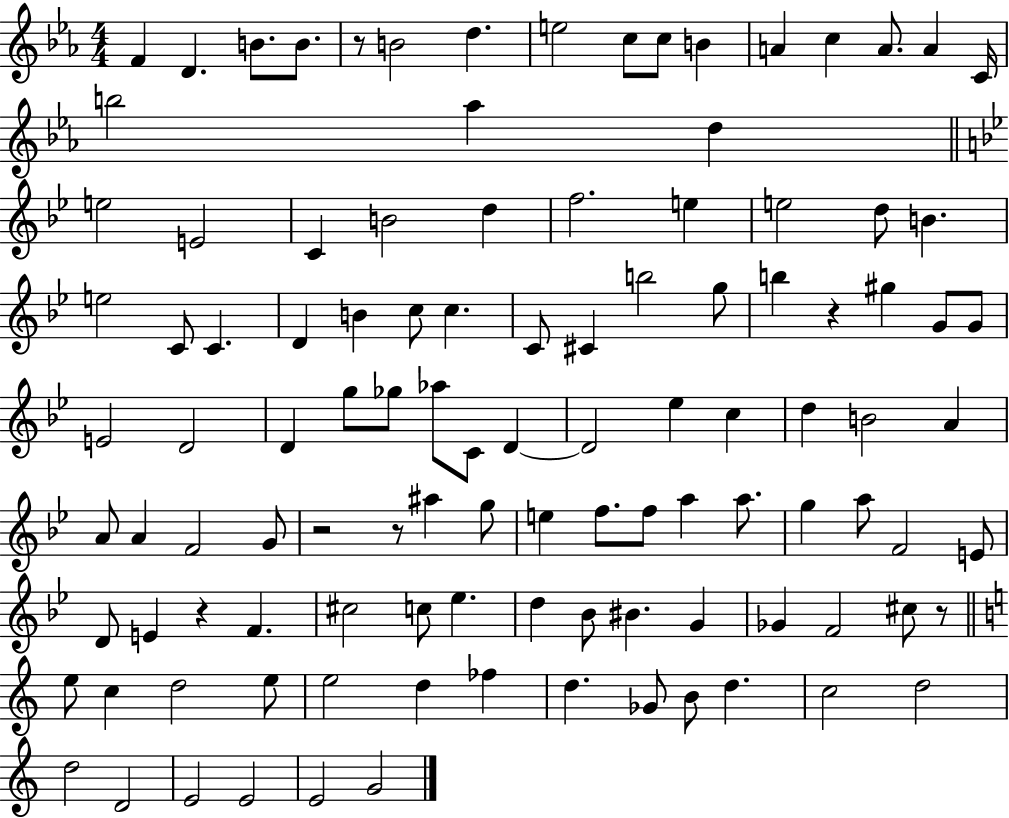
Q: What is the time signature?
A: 4/4